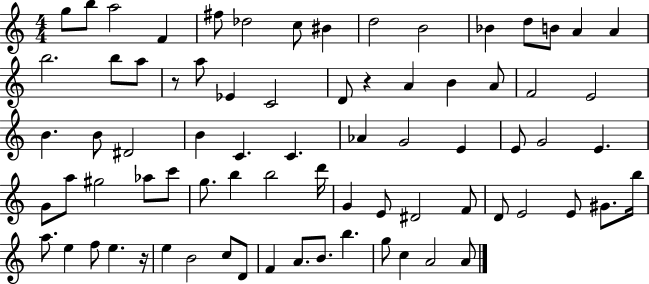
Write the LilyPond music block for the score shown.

{
  \clef treble
  \numericTimeSignature
  \time 4/4
  \key c \major
  g''8 b''8 a''2 f'4 | fis''8 des''2 c''8 bis'4 | d''2 b'2 | bes'4 d''8 b'8 a'4 a'4 | \break b''2. b''8 a''8 | r8 a''8 ees'4 c'2 | d'8 r4 a'4 b'4 a'8 | f'2 e'2 | \break b'4. b'8 dis'2 | b'4 c'4. c'4. | aes'4 g'2 e'4 | e'8 g'2 e'4. | \break g'8 a''8 gis''2 aes''8 c'''8 | g''8. b''4 b''2 d'''16 | g'4 e'8 dis'2 f'8 | d'8 e'2 e'8 gis'8. b''16 | \break a''8. e''4 f''8 e''4. r16 | e''4 b'2 c''8 d'8 | f'4 a'8. b'8. b''4. | g''8 c''4 a'2 a'8 | \break \bar "|."
}